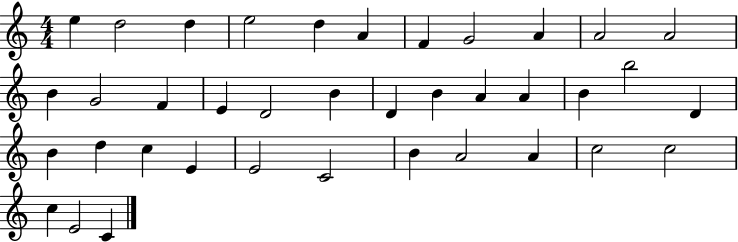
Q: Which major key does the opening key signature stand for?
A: C major